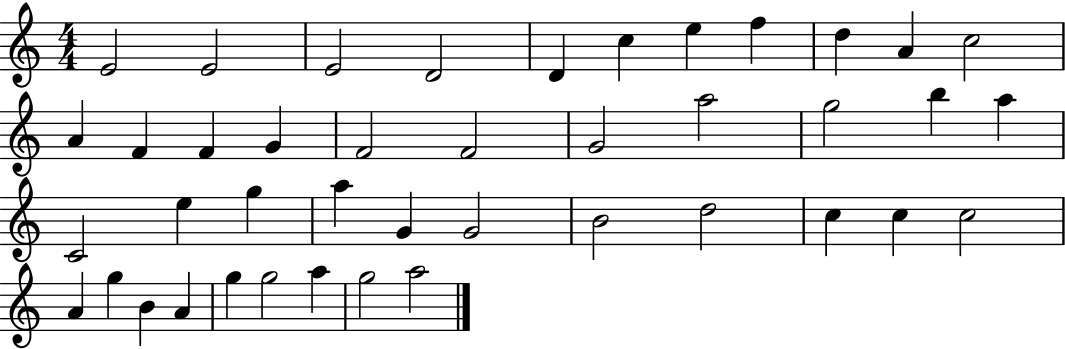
X:1
T:
M:4/4
L:1/8
K:C
E4 E4 | E4 D4 | D2 c2 e2 f2 | d2 A2 c4 |
A2 F2 F2 G2 | F4 F4 | G4 a4 | g4 b2 a2 |
C4 e2 g2 | a2 G2 G4 | B4 d4 | c2 c2 c4 |
A2 g2 B2 A2 | g2 g4 a2 | g4 a4 |]